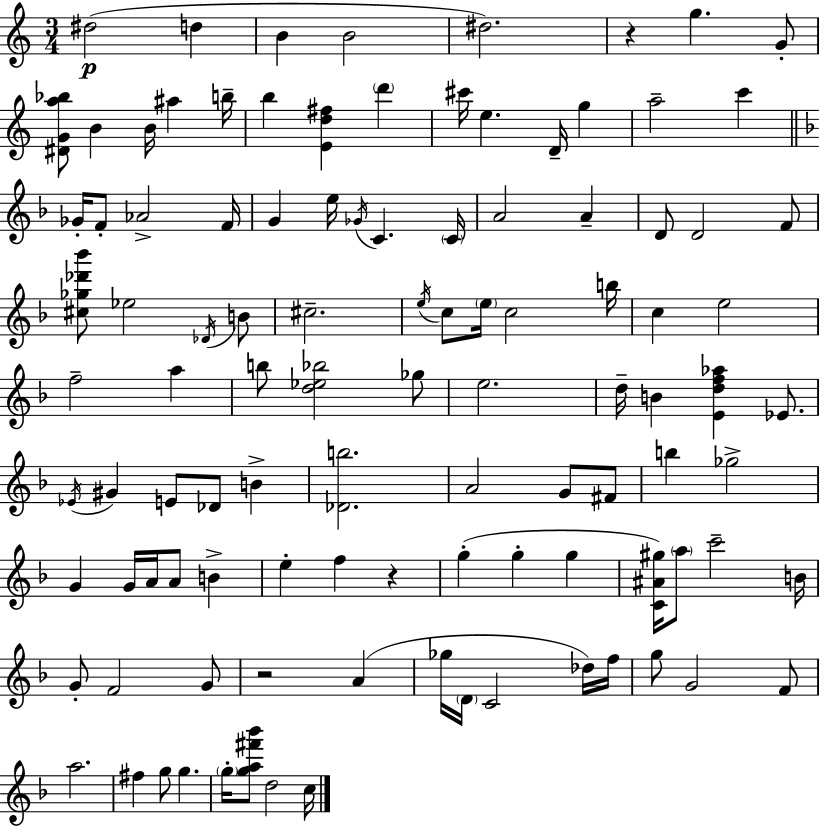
D#5/h D5/q B4/q B4/h D#5/h. R/q G5/q. G4/e [D#4,G4,A5,Bb5]/e B4/q B4/s A#5/q B5/s B5/q [E4,D5,F#5]/q D6/q C#6/s E5/q. D4/s G5/q A5/h C6/q Gb4/s F4/e Ab4/h F4/s G4/q E5/s {Gb4/s} C4/q. C4/s A4/h A4/q D4/e D4/h F4/e [C#5,Gb5,Db6,Bb6]/e Eb5/h {Db4/s} B4/e C#5/h. {E5/s} C5/e E5/s C5/h B5/s C5/q E5/h F5/h A5/q B5/e [D5,Eb5,Bb5]/h Gb5/e E5/h. D5/s B4/q [E4,D5,F5,Ab5]/q Eb4/e. {Eb4/s} G#4/q E4/e Db4/e B4/q [Db4,B5]/h. A4/h G4/e F#4/e B5/q Gb5/h G4/q G4/s A4/s A4/e B4/q E5/q F5/q R/q G5/q G5/q G5/q [C4,A#4,G#5]/s A5/e C6/h B4/s G4/e F4/h G4/e R/h A4/q Gb5/s D4/s C4/h Db5/s F5/s G5/e G4/h F4/e A5/h. F#5/q G5/e G5/q. G5/s [G5,A5,F#6,Bb6]/e D5/h C5/s